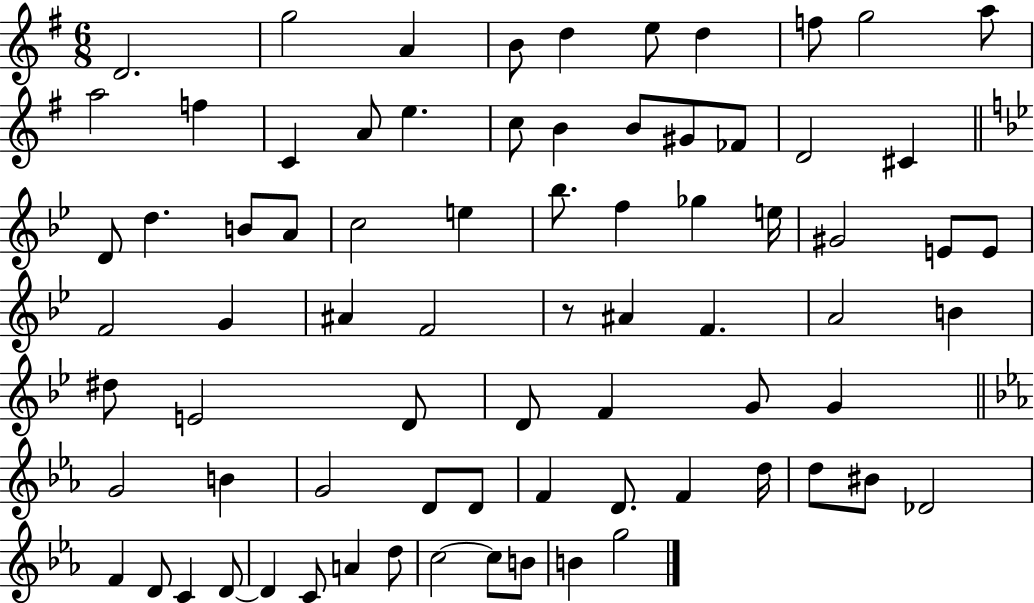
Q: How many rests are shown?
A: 1